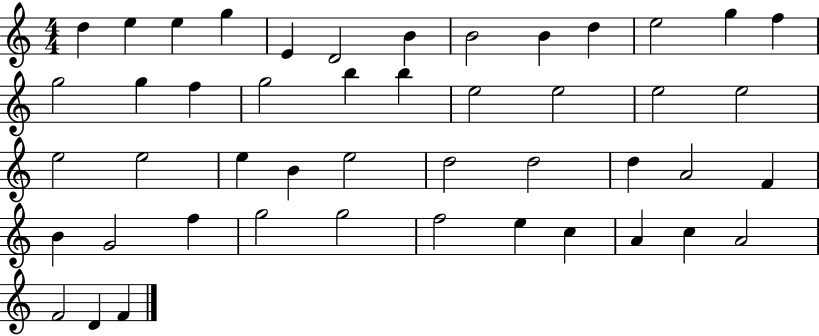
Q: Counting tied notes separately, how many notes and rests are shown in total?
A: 47